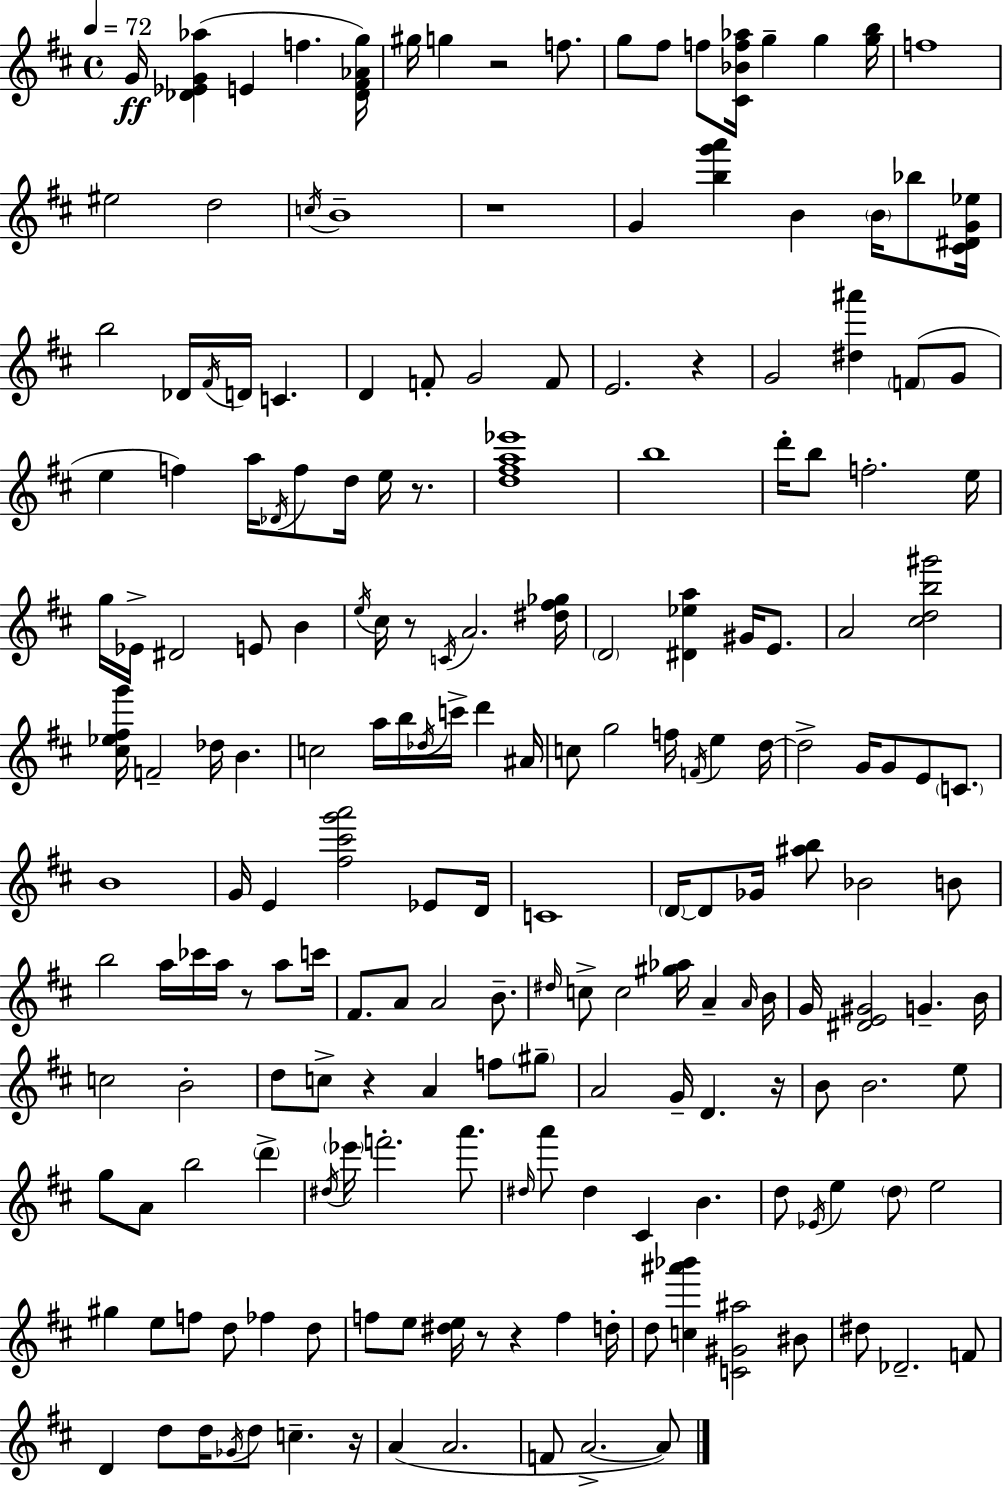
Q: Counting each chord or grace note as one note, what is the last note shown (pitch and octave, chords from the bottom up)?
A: A4